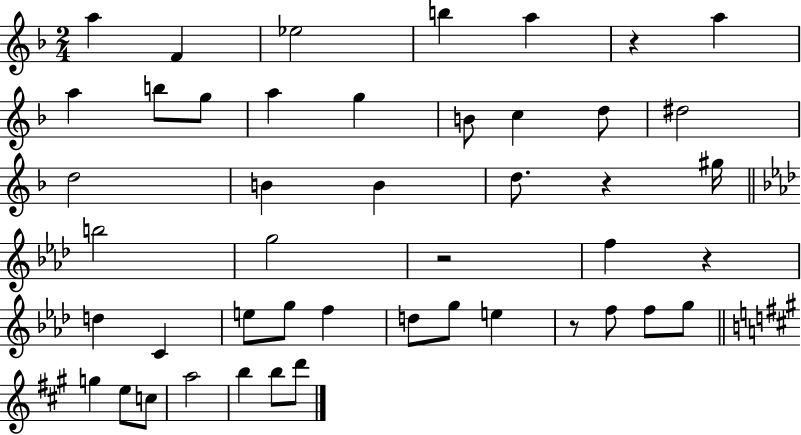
{
  \clef treble
  \numericTimeSignature
  \time 2/4
  \key f \major
  a''4 f'4 | ees''2 | b''4 a''4 | r4 a''4 | \break a''4 b''8 g''8 | a''4 g''4 | b'8 c''4 d''8 | dis''2 | \break d''2 | b'4 b'4 | d''8. r4 gis''16 | \bar "||" \break \key aes \major b''2 | g''2 | r2 | f''4 r4 | \break d''4 c'4 | e''8 g''8 f''4 | d''8 g''8 e''4 | r8 f''8 f''8 g''8 | \break \bar "||" \break \key a \major g''4 e''8 c''8 | a''2 | b''4 b''8 d'''8 | \bar "|."
}